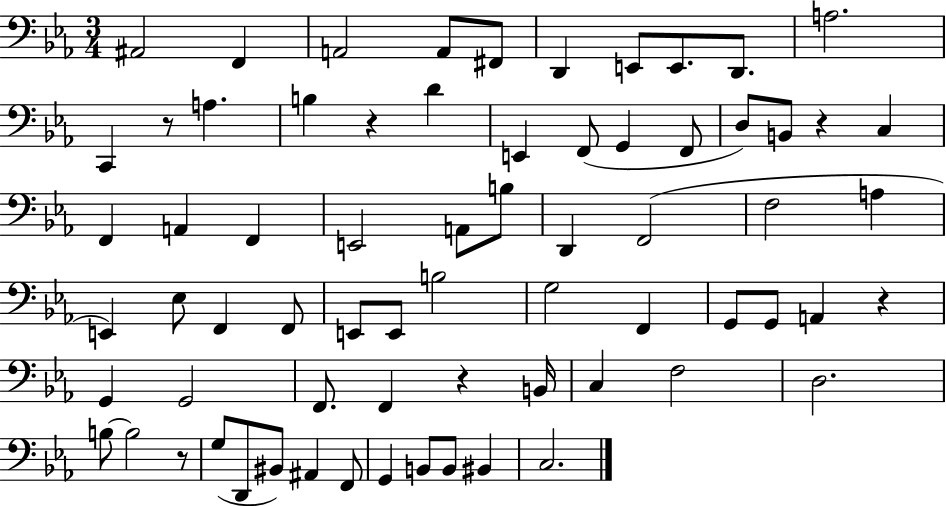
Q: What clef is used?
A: bass